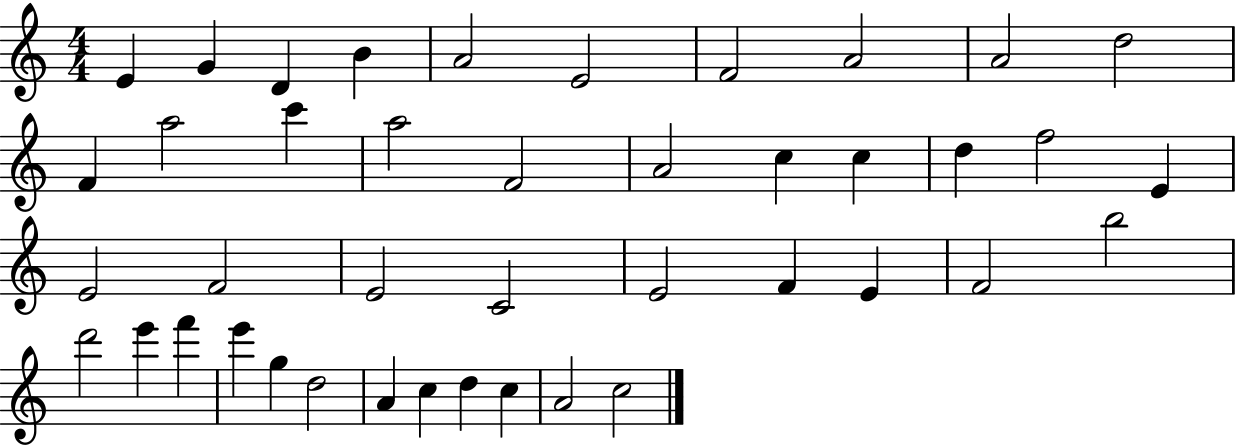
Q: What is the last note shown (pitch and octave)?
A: C5